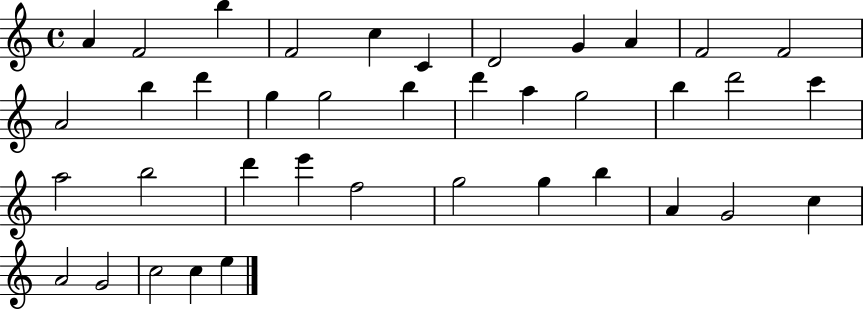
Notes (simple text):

A4/q F4/h B5/q F4/h C5/q C4/q D4/h G4/q A4/q F4/h F4/h A4/h B5/q D6/q G5/q G5/h B5/q D6/q A5/q G5/h B5/q D6/h C6/q A5/h B5/h D6/q E6/q F5/h G5/h G5/q B5/q A4/q G4/h C5/q A4/h G4/h C5/h C5/q E5/q